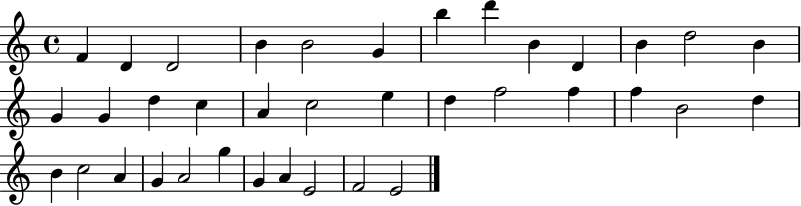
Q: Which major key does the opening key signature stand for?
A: C major